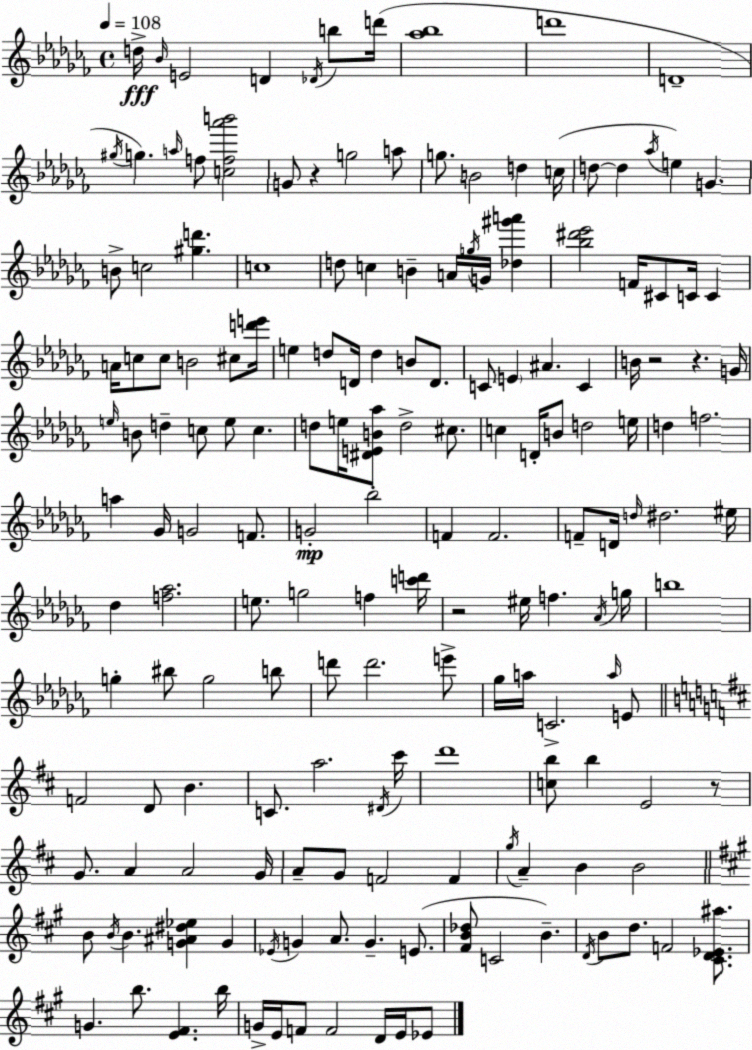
X:1
T:
M:C
L:1/8
Q:1/4=108
K:Abm
!fff!!accent!=d/2 {B/2} =E4 =D2 {/_D/2} =b (=d'/2 | [ab]8 | =d'8 | !tenuto!=D8 |
{/^g/2} =g3) {=a/2} =f [=c=f_a'=b']4 | =G z2 =g4 =a | =g3/2 =B4 =d2 (=c/2 | =d- =d2 {/a/2} =e2) =G3 |
!accent!=B =c4 [^g=d']3 | =c8 | =d =c2 !tenuto!=B2 =A/2 {/=g/2} =G/2 [_d^g'=a']2 | [b^d'e']4 =F/2 ^C =C/2 =C2 |
=A/2 =c =c =B4 ^c [=d'=e']/2 | =e2 =d =D/2 =d2 =B =D3/2 | =C =E2 ^A3 =C2 | =B/2 z4 z3 =G/2 |
{=e/2} =B !tenuto!=d2 =c =e =c3 | =d =e/2 [^D=E=Ba] !accent!=d4 ^c3/2 | =c2 .=D/2 =B =d4 =e/2 | =d2 =f6 |
=a2 G/2 =G4 =F3/2 | !mp!.=G4 .b4 | =F2 =F6 | !tenuto!=F =D/2 {=d/2} ^d6 ^e/2 |
d2 [=fa]6 | =e3/2 =g4 =f2 [=c'=d']/2 | z4 ^e/2 =f3 {/A/2} =g/2 | =b8 |
.=g2 ^b =g4 =b | =d' =d'6 !accent!=e' | g/2 =a/2 !accent!=C6 {=a/2} =E ||
K:D
=F4 D B3 | =C3/2 a6 {/^D/2} ^c'/2 | d'8 | [=cb] b2 E4 z |
G3/2 A2 A4 G/2 | !tenuto!A G =F4 =F2 | {/g/2} !tenuto!A2 B2 B4 ||
K:A
B {/B/2} B3 [=G^A^d_e]2 =G2 | {/_E/2} =G2 A3/2 !tenuto!=G3 (=E3/2 | [FB_d] =C4 !tenuto!B3) | {/D/2} B d3/2 =F4 [CD_E^a]3/2 |
=G3 b3/2 [EF]3 b/2 | !accent!=G/2 E/2 =F =F4 D/2 E/2 _E |]